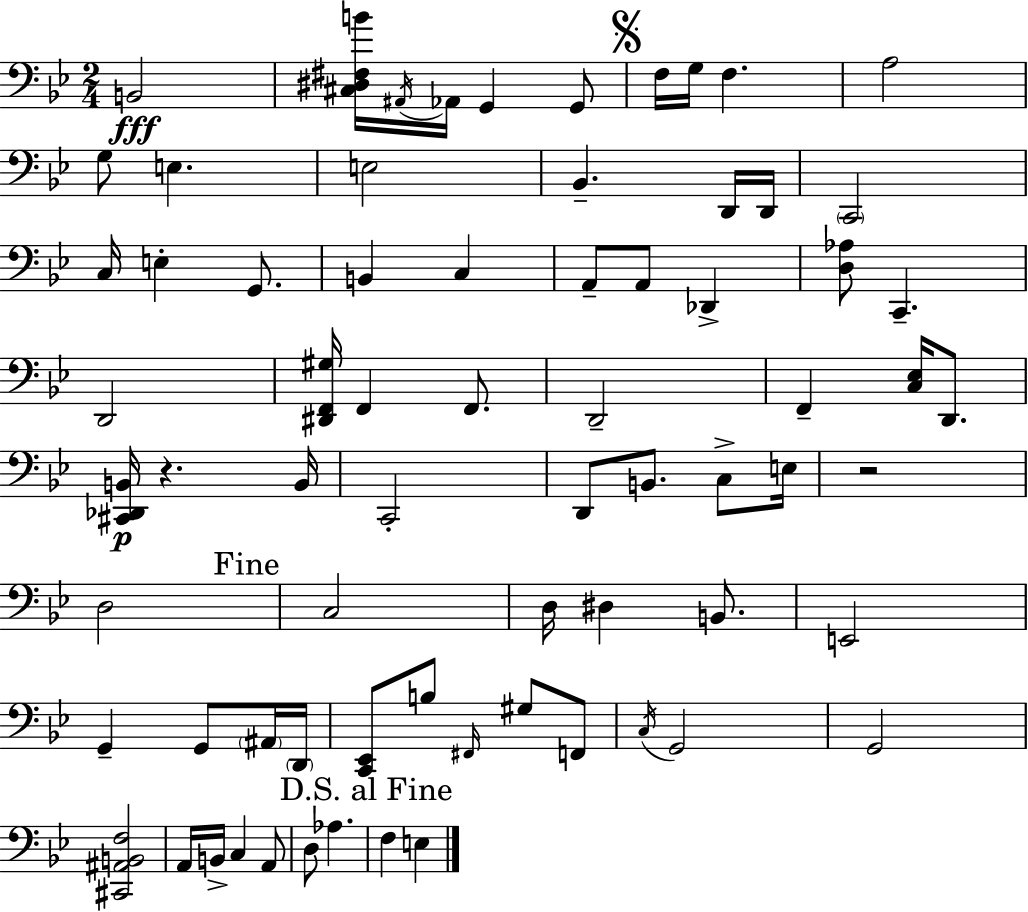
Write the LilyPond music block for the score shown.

{
  \clef bass
  \numericTimeSignature
  \time 2/4
  \key g \minor
  b,2\fff | <cis dis fis b'>16 \acciaccatura { ais,16 } aes,16 g,4 g,8 | \mark \markup { \musicglyph "scripts.segno" } f16 g16 f4. | a2 | \break g8 e4. | e2 | bes,4.-- d,16 d,16 | \parenthesize c,2 | \break c16 e4-. g,8. | b,4 c4 | a,8-- a,8 des,4-> | <d aes>8 c,4.-- | \break d,2 | <dis, f, gis>16 f,4 f,8. | d,2-- | f,4-- <c ees>16 d,8. | \break <cis, des, b,>16\p r4. b,16 | c,2-. | d,8 b,8. c8-> e16 | r2 | \break d2 | \once \override Score.RehearsalMark.break-visibility = #begin-of-line-invisible \once \override Score.RehearsalMark.self-alignment-X = #RIGHT \mark "Fine" c2 | d16 dis4 b,8. | e,2 | \break g,4-- g,8 \parenthesize ais,16 \parenthesize d,16 | <c, ees,>8 b8 \grace { fis,16 } gis8 f,8 | \acciaccatura { c16 } g,2 | g,2 | \break <cis, ais, b, f>2 | a,16 b,16-> c4 a,8 | d8 aes4. | f4 e4 | \break \once \override Score.RehearsalMark.break-visibility = #begin-of-line-invisible \once \override Score.RehearsalMark.self-alignment-X = #RIGHT \mark "D.S. al Fine" \bar "|."
}